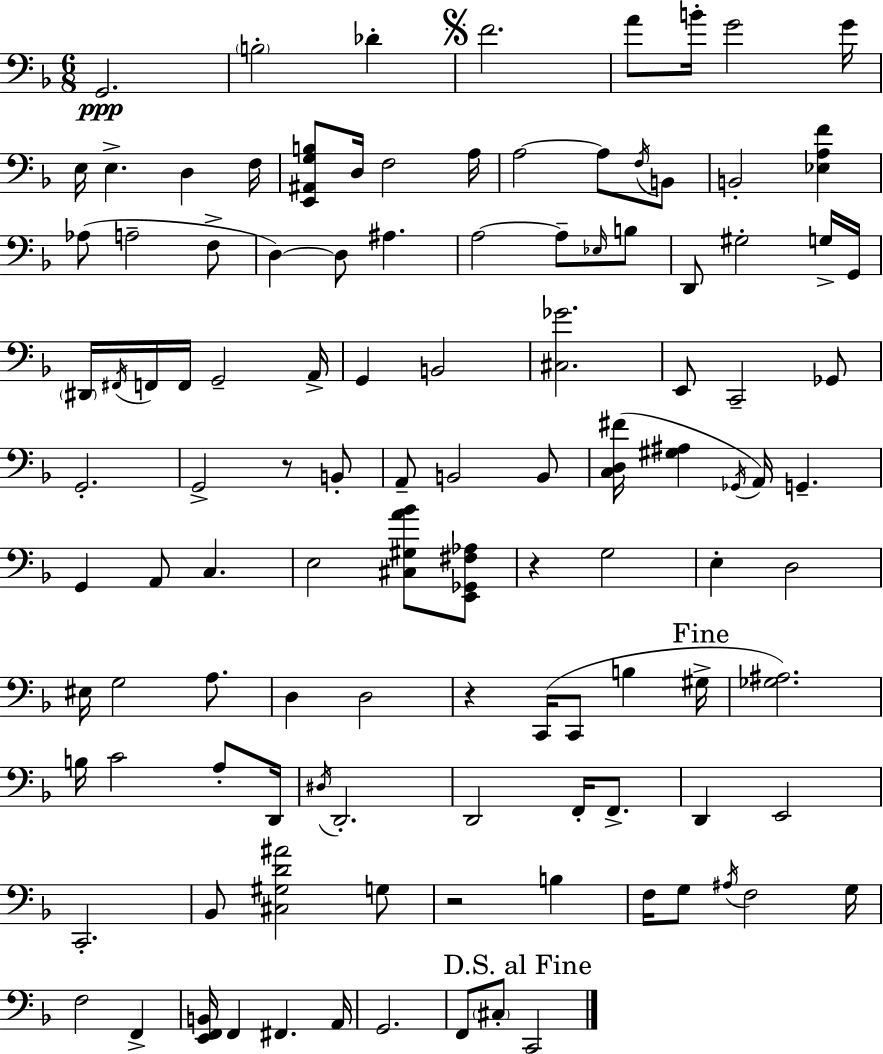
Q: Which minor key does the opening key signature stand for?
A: D minor